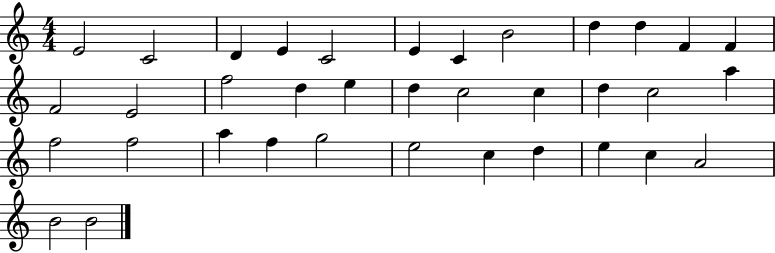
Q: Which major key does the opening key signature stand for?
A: C major